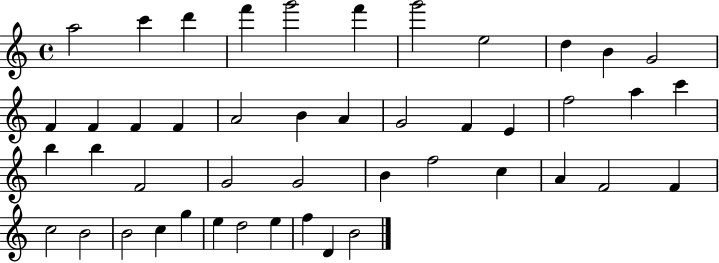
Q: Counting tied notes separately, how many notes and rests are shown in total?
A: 46